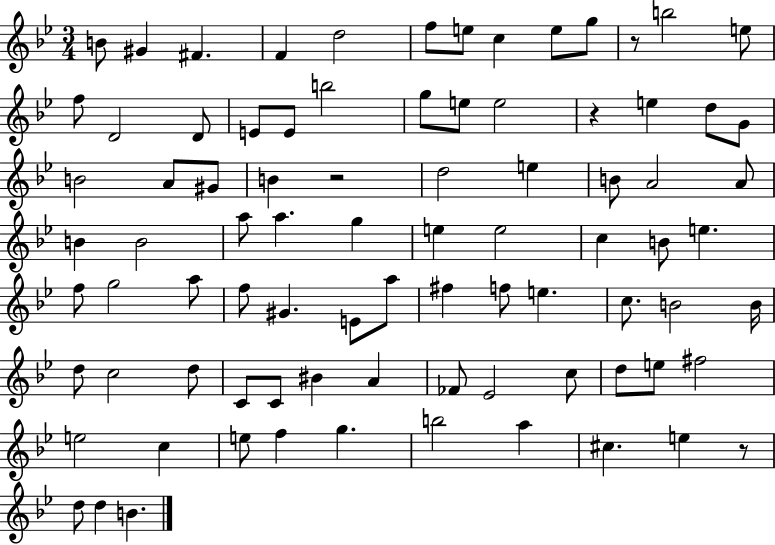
B4/e G#4/q F#4/q. F4/q D5/h F5/e E5/e C5/q E5/e G5/e R/e B5/h E5/e F5/e D4/h D4/e E4/e E4/e B5/h G5/e E5/e E5/h R/q E5/q D5/e G4/e B4/h A4/e G#4/e B4/q R/h D5/h E5/q B4/e A4/h A4/e B4/q B4/h A5/e A5/q. G5/q E5/q E5/h C5/q B4/e E5/q. F5/e G5/h A5/e F5/e G#4/q. E4/e A5/e F#5/q F5/e E5/q. C5/e. B4/h B4/s D5/e C5/h D5/e C4/e C4/e B#4/q A4/q Fb4/e Eb4/h C5/e D5/e E5/e F#5/h E5/h C5/q E5/e F5/q G5/q. B5/h A5/q C#5/q. E5/q R/e D5/e D5/q B4/q.